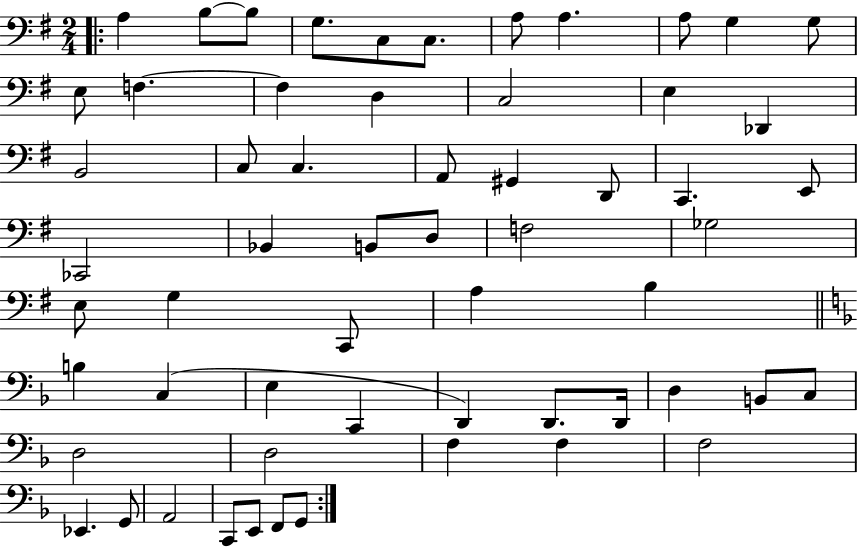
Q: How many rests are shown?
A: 0